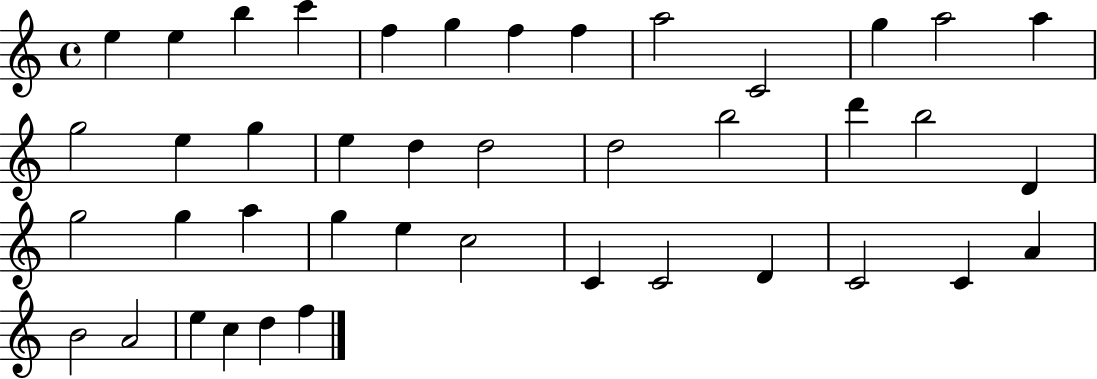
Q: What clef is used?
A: treble